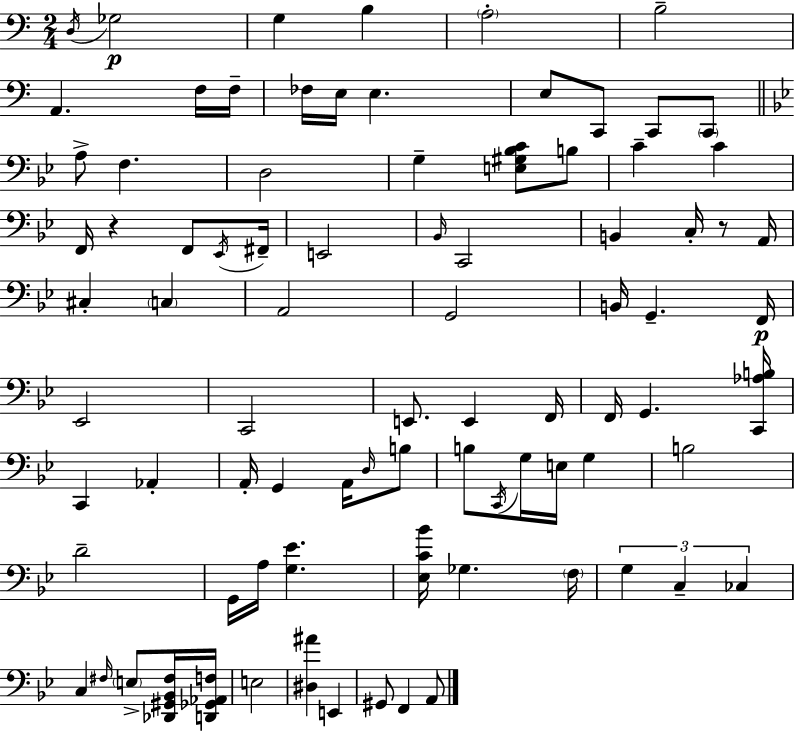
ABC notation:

X:1
T:
M:2/4
L:1/8
K:C clef=bass
{/D,/2} !p!_G,4 | G,2 B,2 | .A,4 | !tenuto!B,4 |
A,,3 F,/2 !tenuto!F,/2 | _F,/2 E,/2 E,3 | E, C,, C,, C,, ||
K:Bb clef=bass
!accent!A, F,3 | D,4 | !tenuto!G,2 [=E,^G,B,C] =B, | !tenuto!C2 C2 |
F,,/2 z2 F,, {/E,,/2} !tenuto!^F,,/2 | =E,,4 | {B,,/2} C,,4 | =B,,2 .C,/2 z A,,/2 |
.^C,2 =C,2 | A,,4 | G,,4 | =B,,/2 !tenuto!G,,3 !p!F,,/2 |
E,,4 | C,,4 | =E,,3/2 =E,,2 F,,/2 | F,,/2 G,,3 [C,,_A,=B,]/2 |
C,,2 ._A,,2 | .A,,/2 G,,2 A,,/2 {D,/2} =B, | =B, {/C,,/2} G,/2 =E,/2 G,2 | =B,4 |
!tenuto!D4 | G,,/2 A,/2 [G,E]3 | [E,CB]/2 _G,3 F,/2 | (3G,2 !tenuto!C,2 _C,2 |
C,2 {^F,/2} !accent!=E, [_D,,^G,,B,,^F,]/2 [=D,,_G,,_A,,=F,]/2 | =E,4 | [^D,^A]2 =E,,2 | ^G,, F,,2 A,, |]